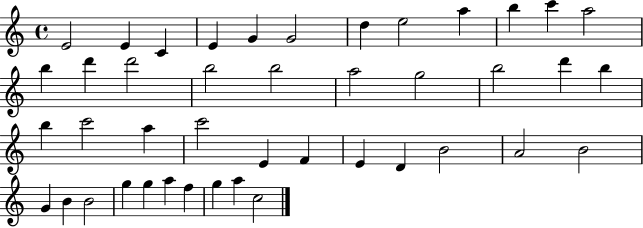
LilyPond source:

{
  \clef treble
  \time 4/4
  \defaultTimeSignature
  \key c \major
  e'2 e'4 c'4 | e'4 g'4 g'2 | d''4 e''2 a''4 | b''4 c'''4 a''2 | \break b''4 d'''4 d'''2 | b''2 b''2 | a''2 g''2 | b''2 d'''4 b''4 | \break b''4 c'''2 a''4 | c'''2 e'4 f'4 | e'4 d'4 b'2 | a'2 b'2 | \break g'4 b'4 b'2 | g''4 g''4 a''4 f''4 | g''4 a''4 c''2 | \bar "|."
}